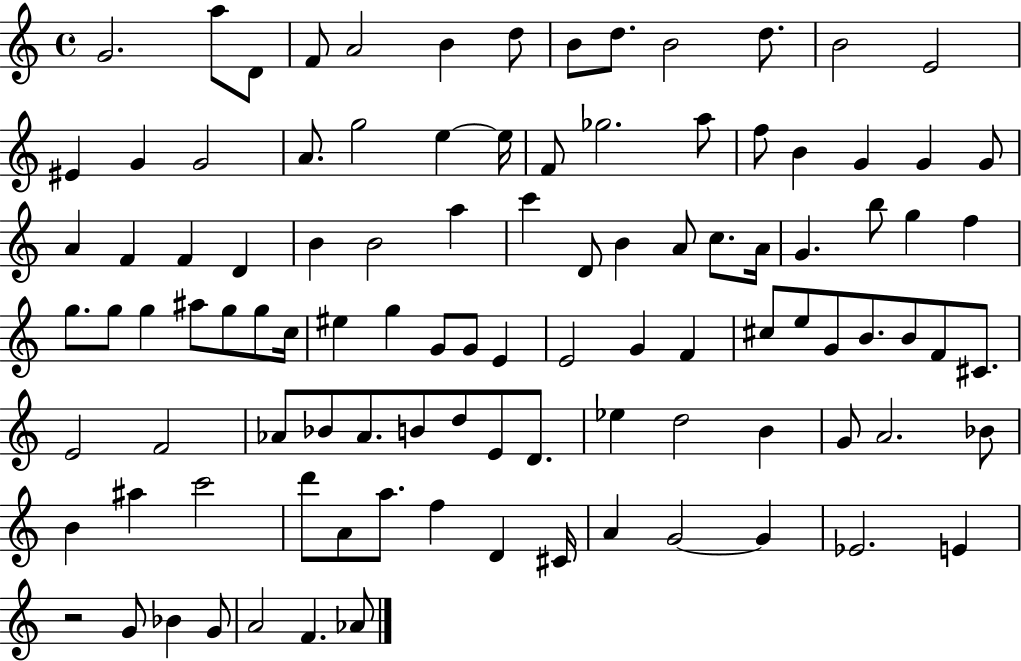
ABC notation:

X:1
T:
M:C
L:1/8
K:C
G6 a D | F A4 B2 d | B d3/2 B4 d3/2 | B4 E4 |
^E2 G2 G4 | A3/2 g4 e2- e/2 | F _g6 a | f B2 G2 G2 G |
A2 F2 F2 D2 | B2 B4 a2 | c'2 D B2 A c3/2 A/2 | G3 b g2 f2 |
g3/2 g g2 ^a g g c/2 | ^e2 g2 G G =E2 | E4 G2 F2 | ^c e G B3/2 B F ^C3/2 |
E4 F4 | _A _B _A3/2 =B d E D3/2 | _e2 d4 B2 | G A6 _B |
B2 ^a2 c'4 | d' A a3/2 f2 D2 ^C/2 | A2 G4- G2 | _E6 =E2 |
z4 G _B2 G | A4 F3 _A |]